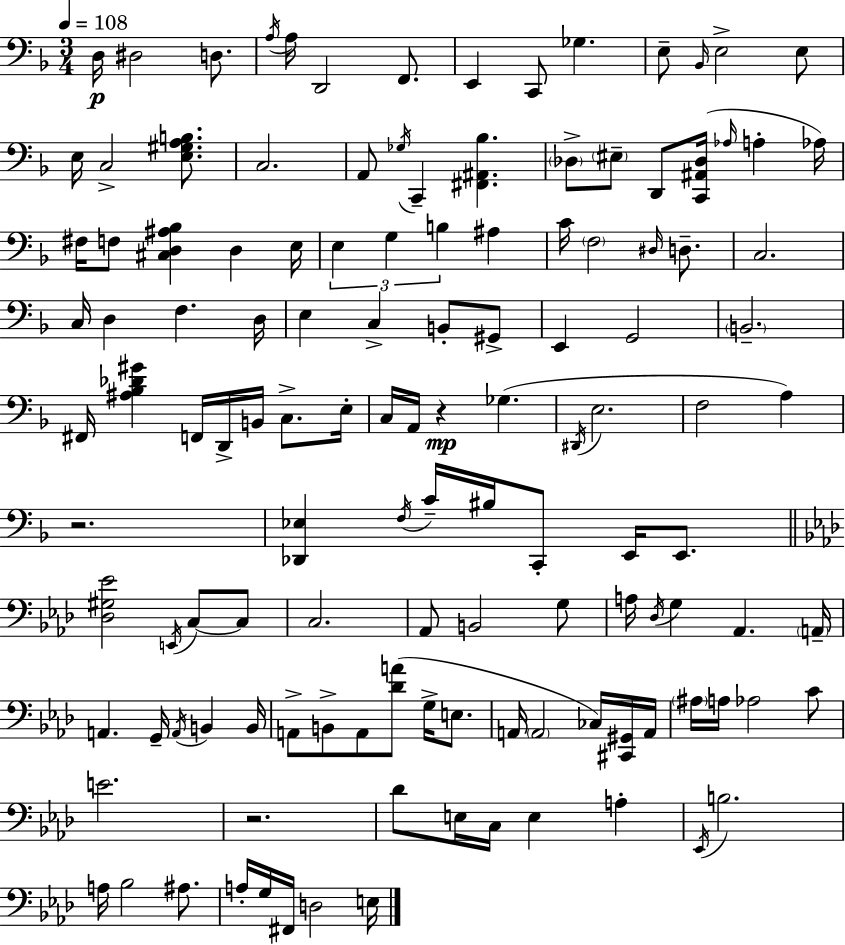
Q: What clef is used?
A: bass